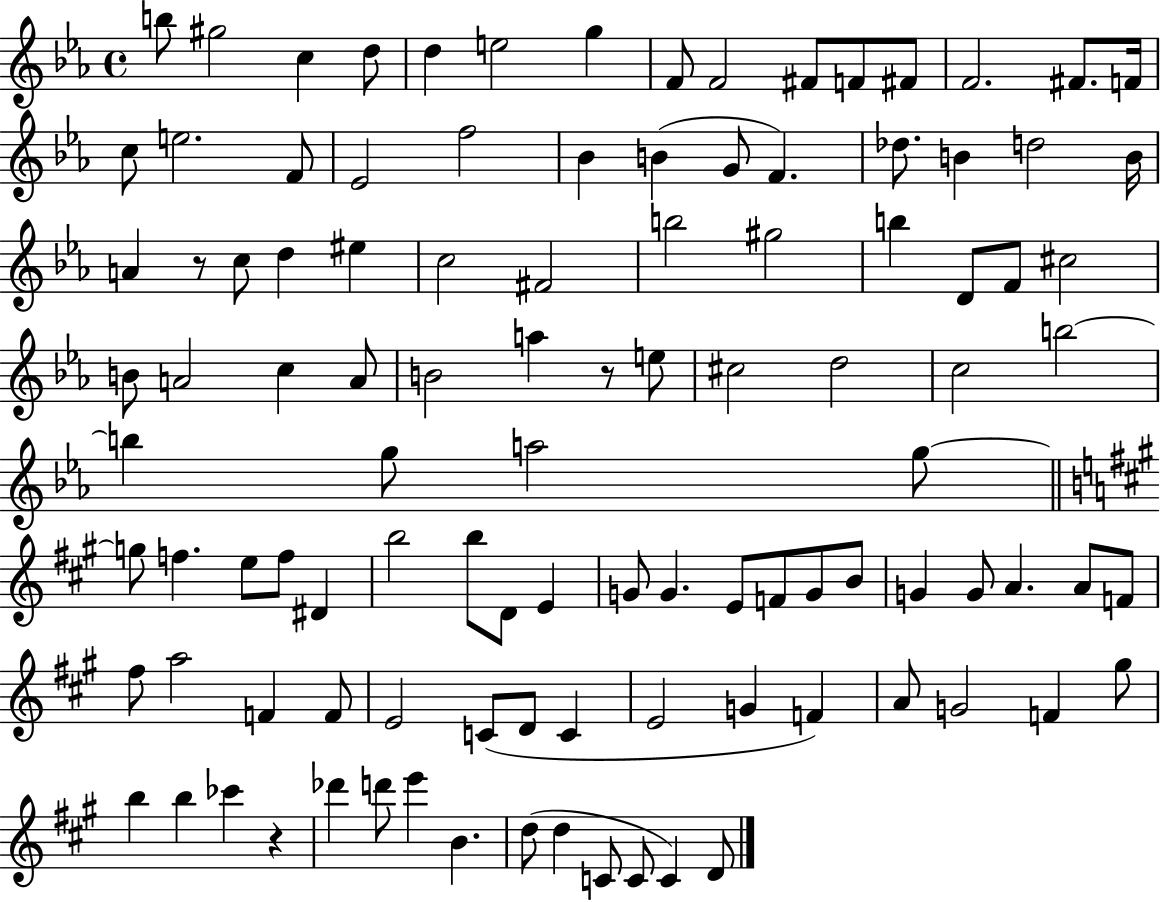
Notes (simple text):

B5/e G#5/h C5/q D5/e D5/q E5/h G5/q F4/e F4/h F#4/e F4/e F#4/e F4/h. F#4/e. F4/s C5/e E5/h. F4/e Eb4/h F5/h Bb4/q B4/q G4/e F4/q. Db5/e. B4/q D5/h B4/s A4/q R/e C5/e D5/q E#5/q C5/h F#4/h B5/h G#5/h B5/q D4/e F4/e C#5/h B4/e A4/h C5/q A4/e B4/h A5/q R/e E5/e C#5/h D5/h C5/h B5/h B5/q G5/e A5/h G5/e G5/e F5/q. E5/e F5/e D#4/q B5/h B5/e D4/e E4/q G4/e G4/q. E4/e F4/e G4/e B4/e G4/q G4/e A4/q. A4/e F4/e F#5/e A5/h F4/q F4/e E4/h C4/e D4/e C4/q E4/h G4/q F4/q A4/e G4/h F4/q G#5/e B5/q B5/q Cb6/q R/q Db6/q D6/e E6/q B4/q. D5/e D5/q C4/e C4/e C4/q D4/e